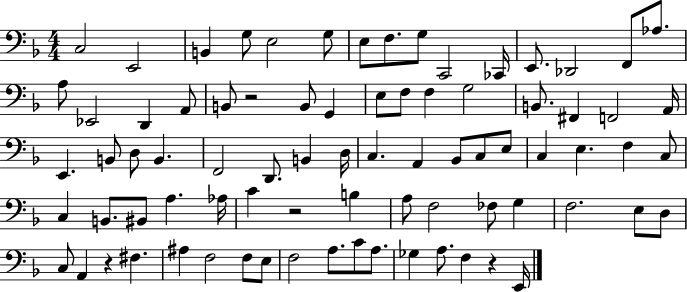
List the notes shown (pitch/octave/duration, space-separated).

C3/h E2/h B2/q G3/e E3/h G3/e E3/e F3/e. G3/e C2/h Cb2/s E2/e. Db2/h F2/e Ab3/e. A3/e Eb2/h D2/q A2/e B2/e R/h B2/e G2/q E3/e F3/e F3/q G3/h B2/e. F#2/q F2/h A2/s E2/q. B2/e D3/e B2/q. F2/h D2/e. B2/q D3/s C3/q. A2/q Bb2/e C3/e E3/e C3/q E3/q. F3/q C3/e C3/q B2/e. B#2/e A3/q. Ab3/s C4/q R/h B3/q A3/e F3/h Fb3/e G3/q F3/h. E3/e D3/e C3/e A2/q R/q F#3/q. A#3/q F3/h F3/e E3/e F3/h A3/e. C4/e A3/e. Gb3/q A3/e. F3/q R/q E2/s